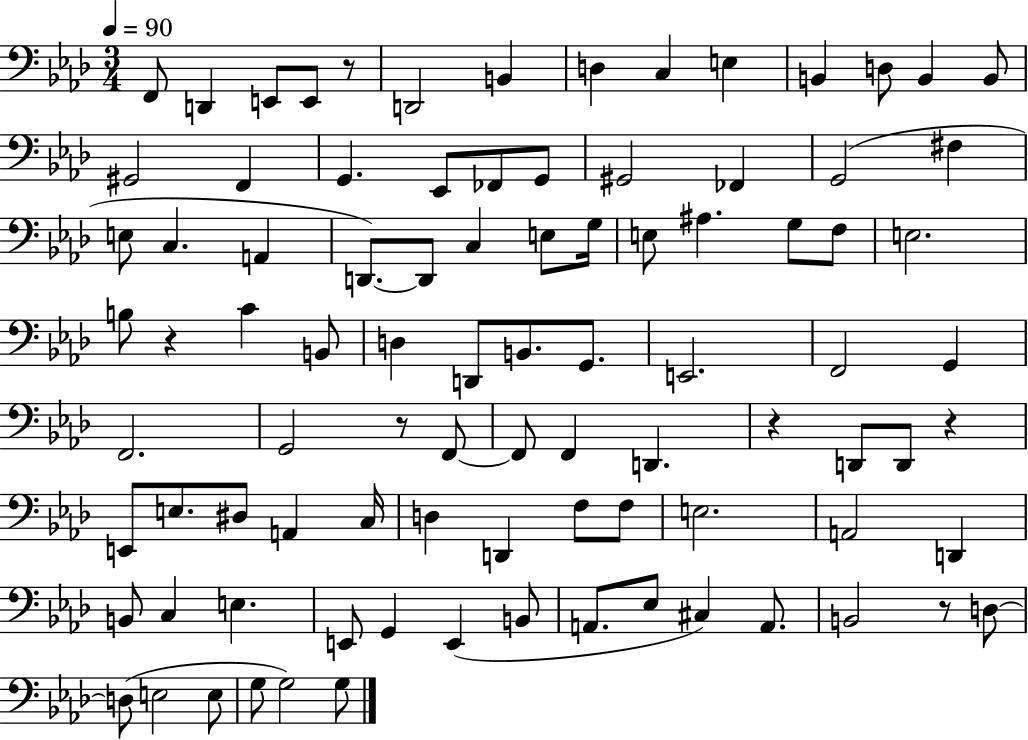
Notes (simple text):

F2/e D2/q E2/e E2/e R/e D2/h B2/q D3/q C3/q E3/q B2/q D3/e B2/q B2/e G#2/h F2/q G2/q. Eb2/e Fb2/e G2/e G#2/h Fb2/q G2/h F#3/q E3/e C3/q. A2/q D2/e. D2/e C3/q E3/e G3/s E3/e A#3/q. G3/e F3/e E3/h. B3/e R/q C4/q B2/e D3/q D2/e B2/e. G2/e. E2/h. F2/h G2/q F2/h. G2/h R/e F2/e F2/e F2/q D2/q. R/q D2/e D2/e R/q E2/e E3/e. D#3/e A2/q C3/s D3/q D2/q F3/e F3/e E3/h. A2/h D2/q B2/e C3/q E3/q. E2/e G2/q E2/q B2/e A2/e. Eb3/e C#3/q A2/e. B2/h R/e D3/e D3/e E3/h E3/e G3/e G3/h G3/e